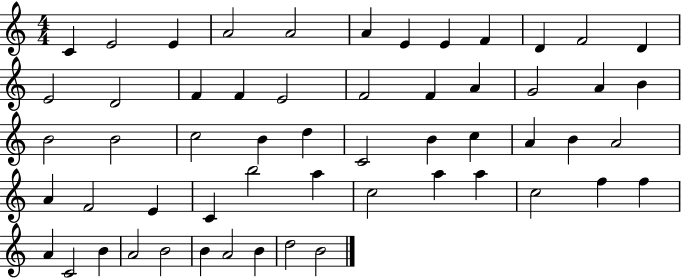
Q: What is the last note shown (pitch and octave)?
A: B4